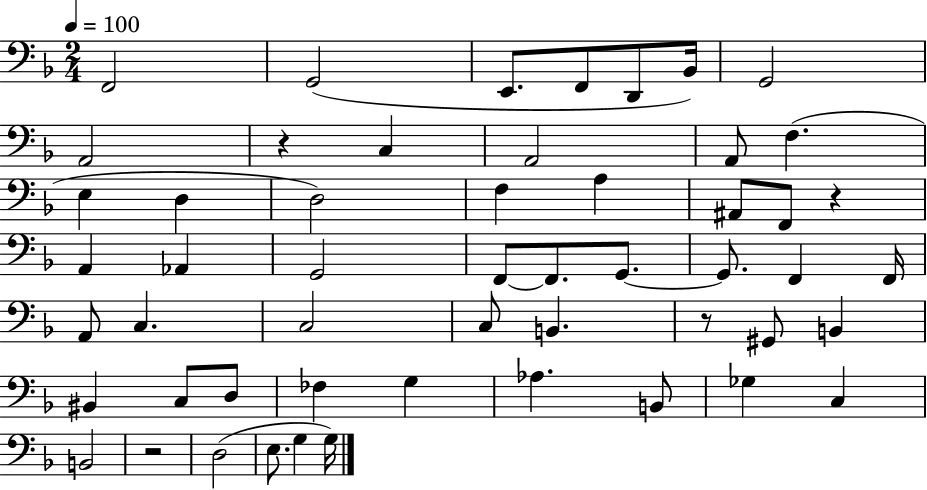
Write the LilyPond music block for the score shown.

{
  \clef bass
  \numericTimeSignature
  \time 2/4
  \key f \major
  \tempo 4 = 100
  f,2 | g,2( | e,8. f,8 d,8 bes,16) | g,2 | \break a,2 | r4 c4 | a,2 | a,8 f4.( | \break e4 d4 | d2) | f4 a4 | ais,8 f,8 r4 | \break a,4 aes,4 | g,2 | f,8~ f,8. g,8.~ | g,8. f,4 f,16 | \break a,8 c4. | c2 | c8 b,4. | r8 gis,8 b,4 | \break bis,4 c8 d8 | fes4 g4 | aes4. b,8 | ges4 c4 | \break b,2 | r2 | d2( | e8. g4 g16) | \break \bar "|."
}